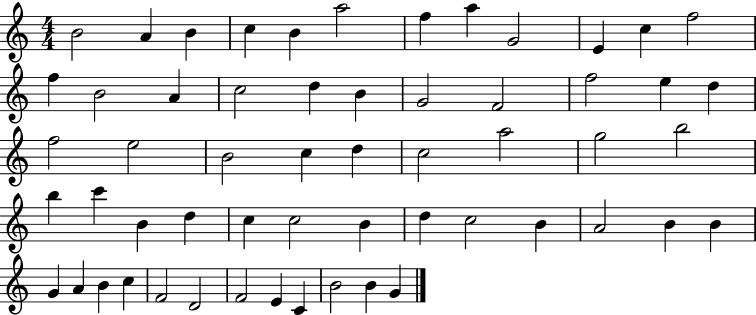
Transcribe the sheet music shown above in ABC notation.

X:1
T:
M:4/4
L:1/8
K:C
B4 A2 B2 | c2 B2 a4 | f2 a2 G4 | E2 c2 f4 |
f2 B4 A2 | c4 d2 B2 | G4 F4 | f4 e2 d2 |
f4 e4 | B4 c2 d2 | c4 a4 | g4 b4 |
b2 c'2 B2 d2 | c2 c4 B2 | d2 c4 B2 | A4 B2 B2 |
G2 A2 B2 c2 | F4 D4 | F4 E2 C2 | B4 B2 G2 |]